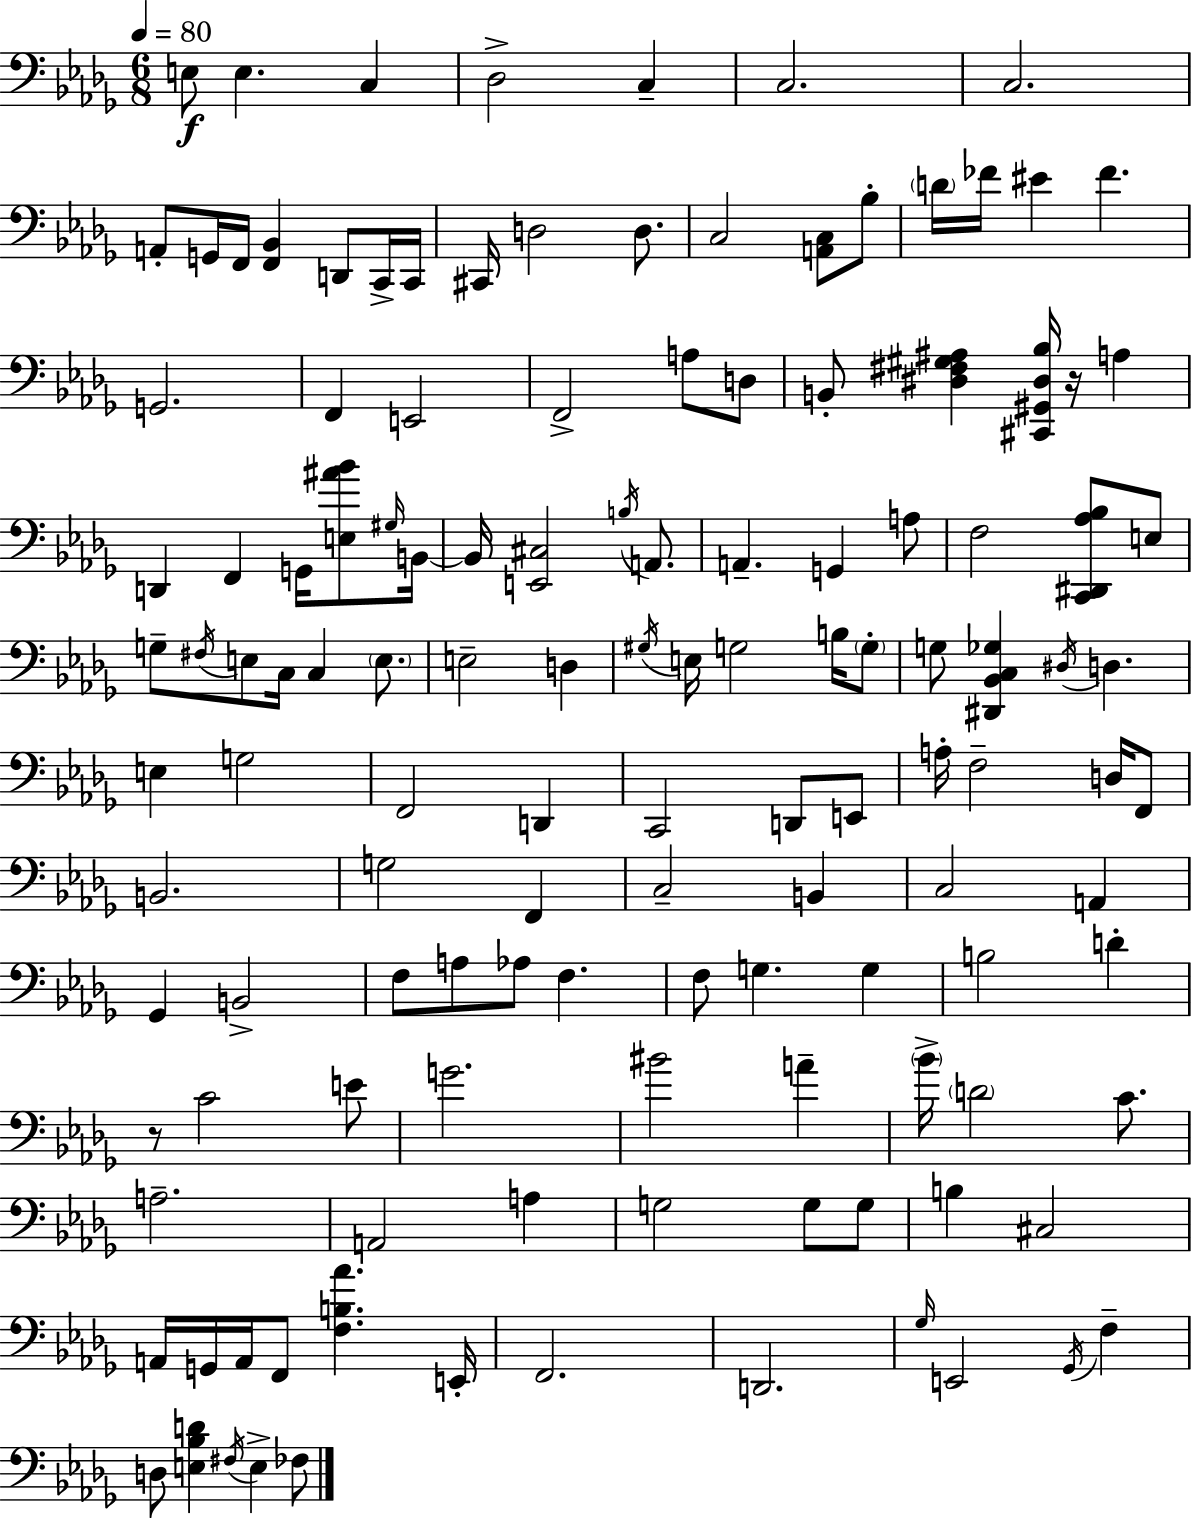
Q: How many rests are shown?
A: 2